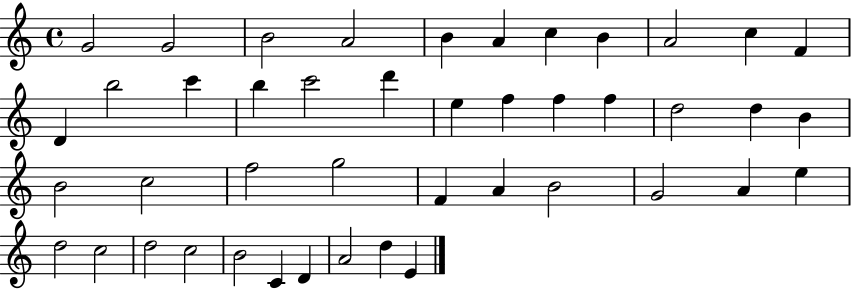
{
  \clef treble
  \time 4/4
  \defaultTimeSignature
  \key c \major
  g'2 g'2 | b'2 a'2 | b'4 a'4 c''4 b'4 | a'2 c''4 f'4 | \break d'4 b''2 c'''4 | b''4 c'''2 d'''4 | e''4 f''4 f''4 f''4 | d''2 d''4 b'4 | \break b'2 c''2 | f''2 g''2 | f'4 a'4 b'2 | g'2 a'4 e''4 | \break d''2 c''2 | d''2 c''2 | b'2 c'4 d'4 | a'2 d''4 e'4 | \break \bar "|."
}